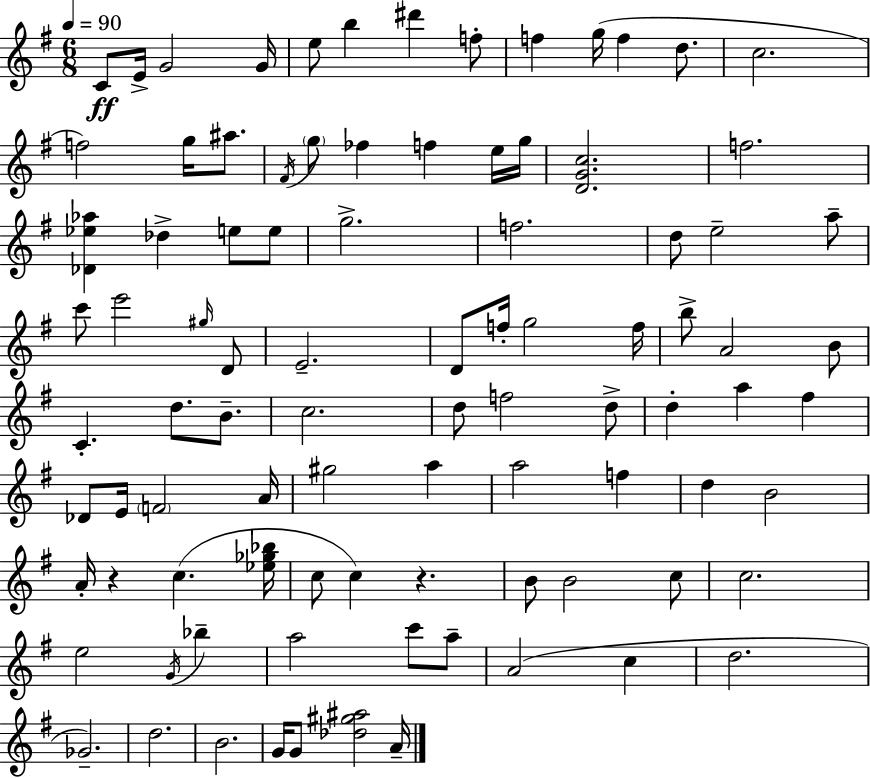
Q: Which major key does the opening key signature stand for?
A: G major